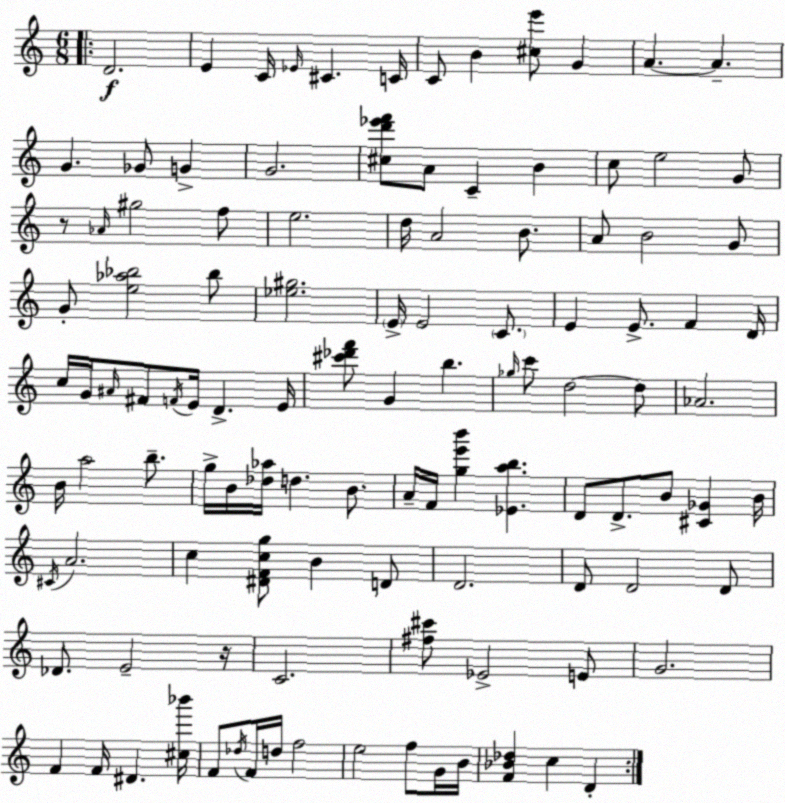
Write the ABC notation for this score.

X:1
T:
M:6/8
L:1/8
K:C
|: !f!D6 | E2 C/2 {_E/2} ^C3 =C/2 | C B2 [^ce'] G2 | A3- !tenuto!A3 |
G3 _G !accent!=G2 | G6 | [^cd'_e'f'] A !tenuto!=C2 B2 | c e4 G |
z {_A/2} ^g4 f | e6 | d/2 A4 B3/2 | A B4 G |
.G [e_a_b]4 _b | [_e^g]6 | !accent!E/2 E4 C3/2 | E2 !accent!E3/2 F2 D/2 |
c/2 G/2 {^A/2} ^F {/=F/2} E/2 !accent!D3 E/2 | [^c'_d'f'] G2 b3 | {_g/2} c' d4- d | _A6 |
B/2 a4 !tenuto!b3/2 | !accent!g/2 B/2 [_d_a]/2 =d3 B3/2 | !tenuto!A/2 F/2 [ge'b']2 [_Eab]3 | D !accent!D3/2 B [^C_G]2 B/2 |
{/^C/2} A6 | c2 [^DFcg] B2 =D | D6 | D D4 D |
_D3/2 !tenuto!E4 z/2 | C6 | [^f^c'] !accent!_E4 =E | G6 |
F2 F/2 ^D3 [^c_b']/2 | F {/_d/2} F/2 =d/2 f4 | e4 f G/2 B/2 | [F_B_d]2 c2 .=D2 :|